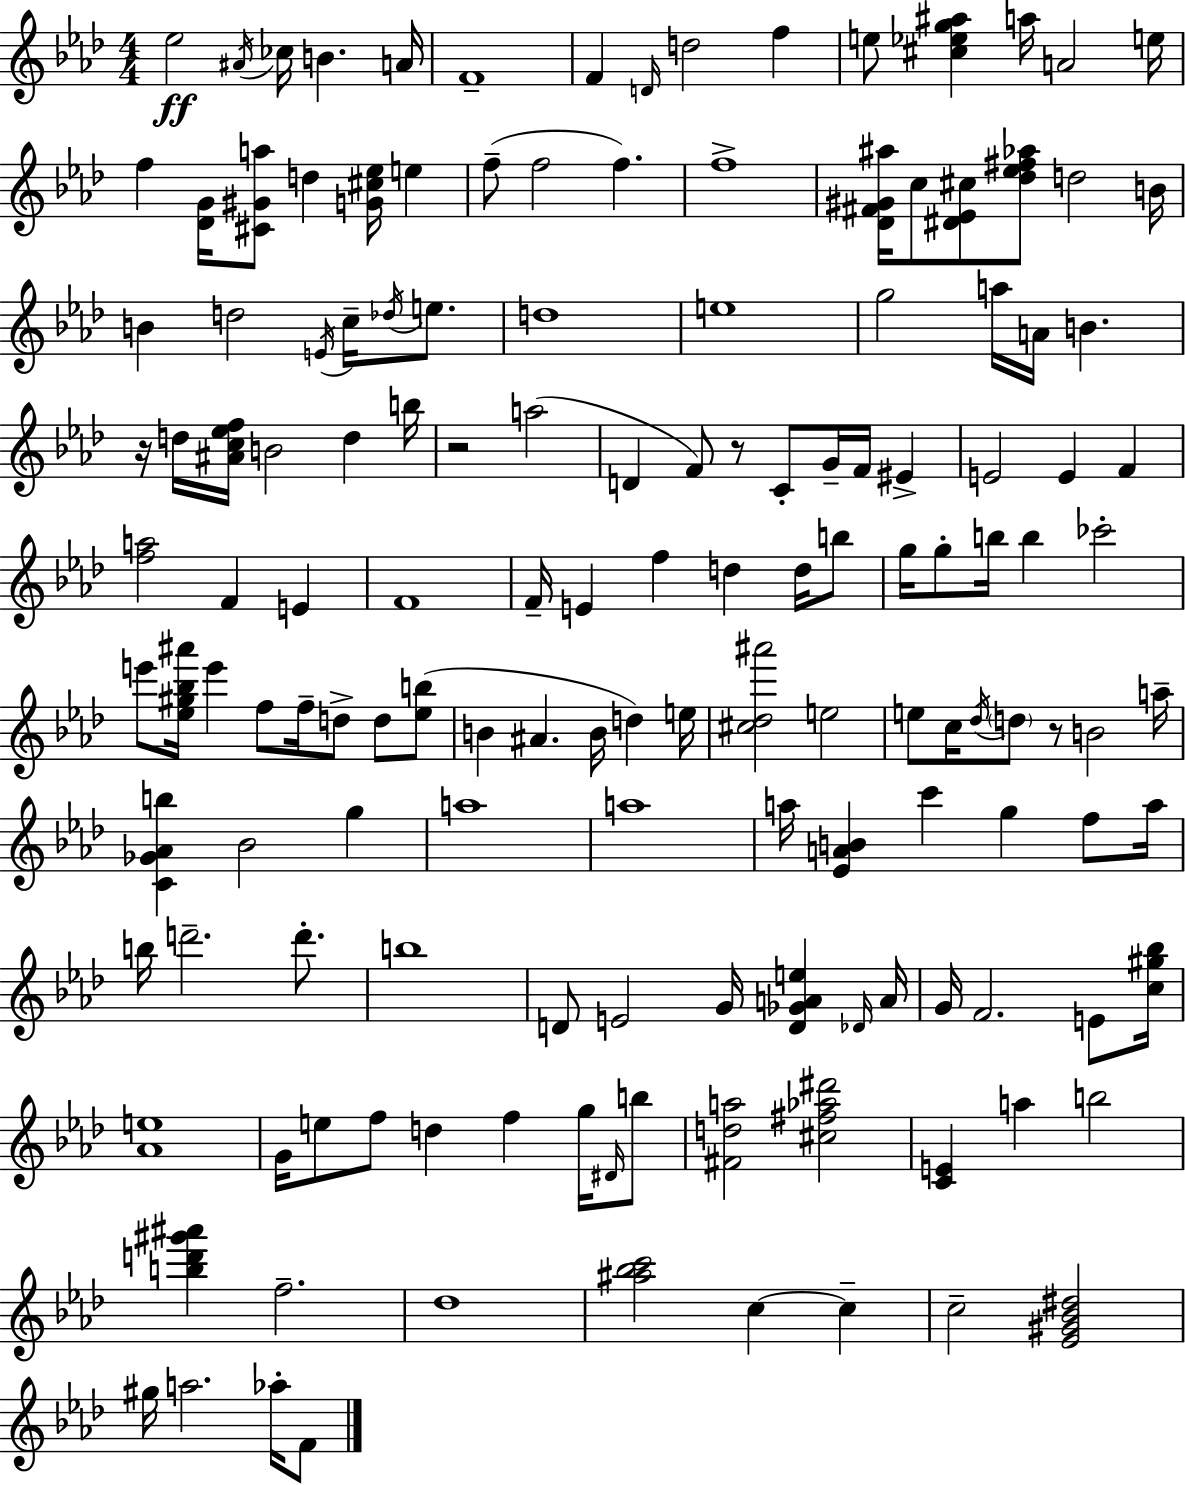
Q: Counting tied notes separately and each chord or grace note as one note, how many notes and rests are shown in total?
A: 149